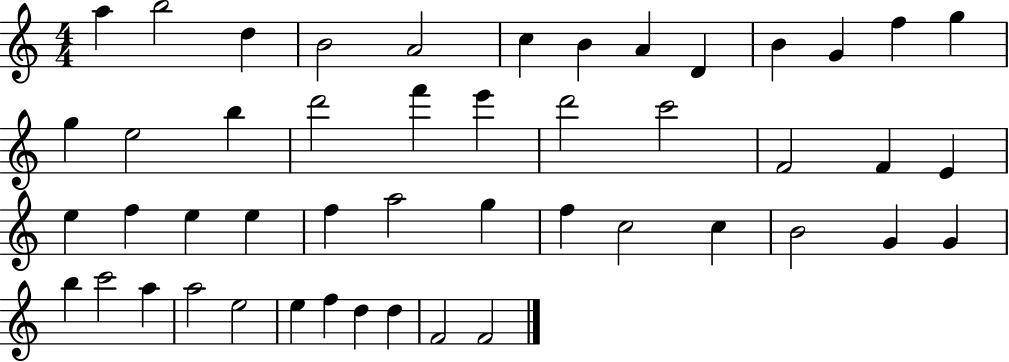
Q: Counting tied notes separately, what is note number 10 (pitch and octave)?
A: B4